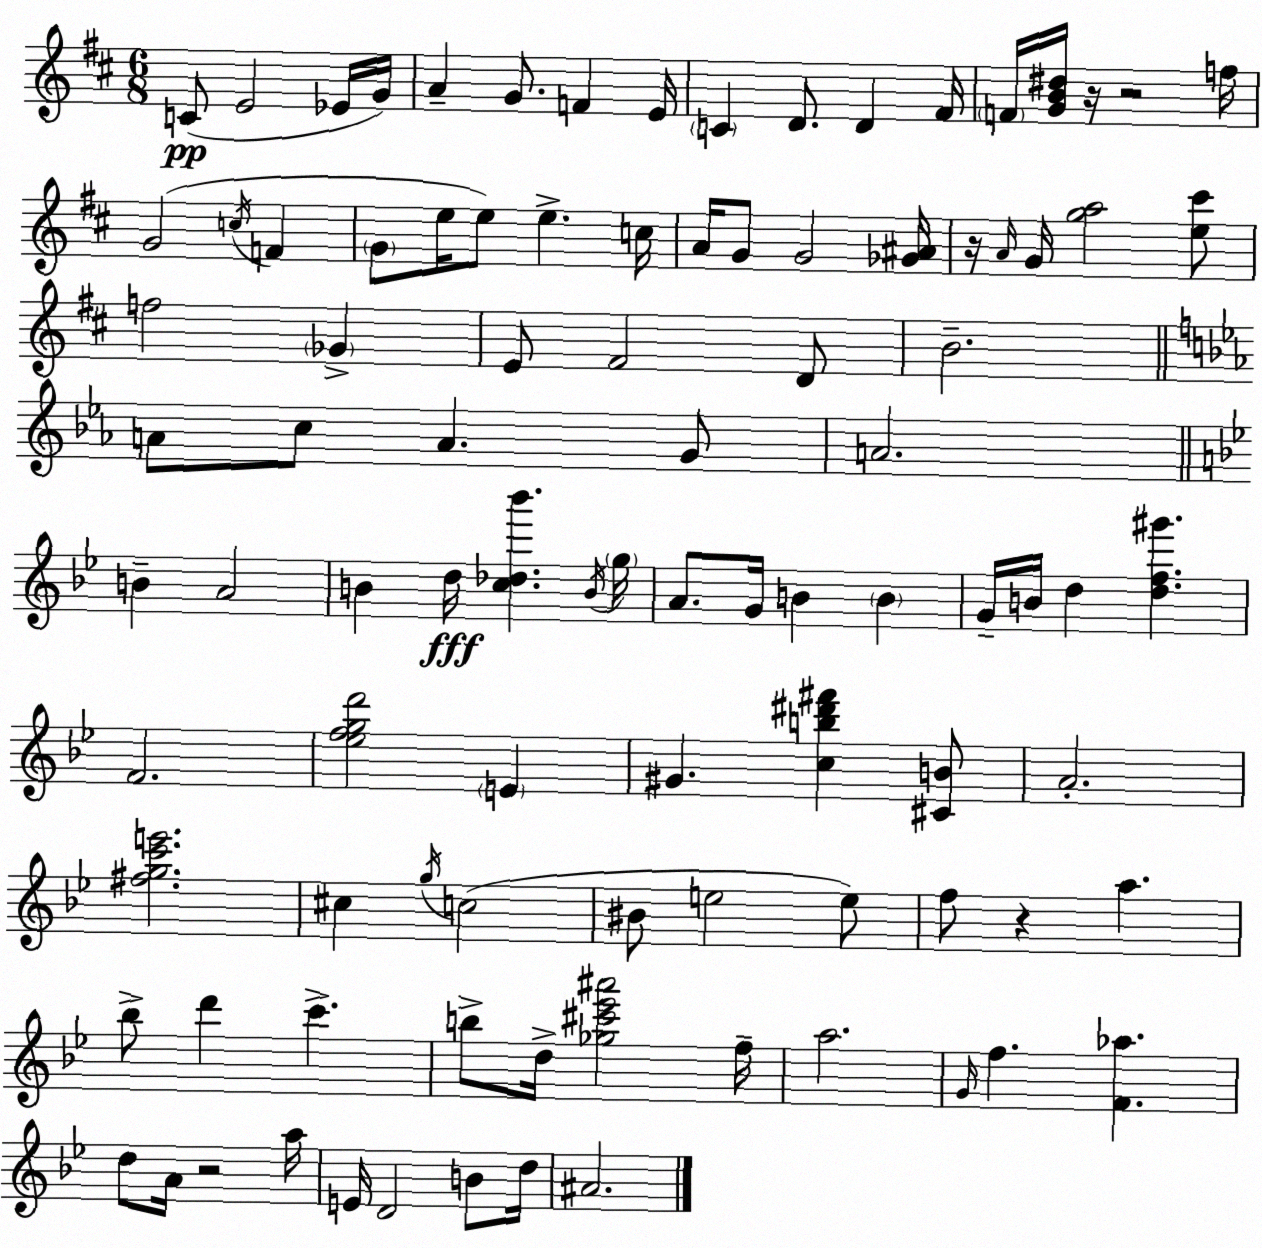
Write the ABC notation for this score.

X:1
T:
M:6/8
L:1/8
K:D
(!pp!=C E4 _E/2 G/2) | !tenuto!A2 G3/2 =F2 E/2 | =C2 D3/2 D2 F/2 | =F/2 [GB^d]/2 z/2 z4 =f/2 |
(G4 {/=c/2} =F2 | G e/2 e) !accent!e3 =c/2 | A/2 G G4 [_G^A]/2 | z/2 {A/2} G/2 [ga]4 [ec'] |
=f4 !accent!_G2 | E F4 D | !tenuto!B6 ||
K:Eb
=A c =A3 G | =A6 ||
K:Bb
!tenuto!=B2 A4 | =B2 !fff!d/2 [c_d_b']3 {/=B/2} g/2 | A3/2 G/2 =B2 =B2 | !tenuto!G/2 =B/2 d2 [df^g']3 |
F6 | [efgd']4 =E2 | ^G3 [c=b^d'^f']2 [^C=B] | .A6 |
[^fgc'=e']6 | ^c2 {/g/2} (=c4 | ^B =e4 =e) | f z2 a3 |
!accent!b d'2 !accent!c'3 | !accent!=b !accent!d/2 [_g^c'e'^a']4 !tenuto!f/2 | a6 | {G/2} f3 [F_a]3 |
d A/2 z4 a/2 | =E/2 D4 =B d/2 | ^A6 |]